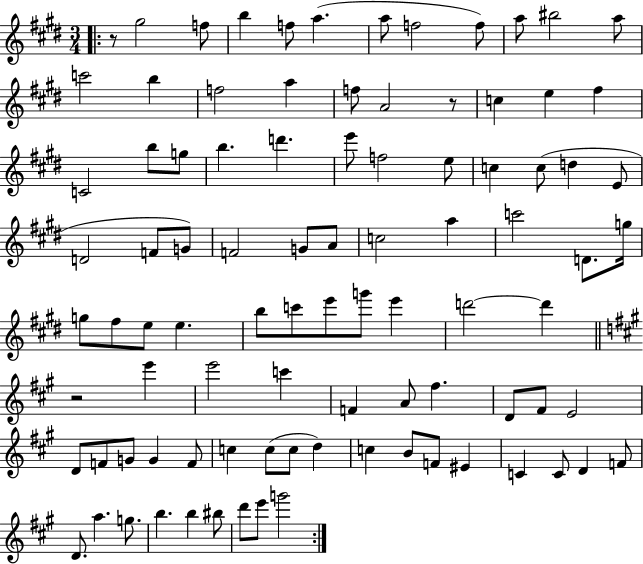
{
  \clef treble
  \numericTimeSignature
  \time 3/4
  \key e \major
  \repeat volta 2 { \bar ".|:" r8 gis''2 f''8 | b''4 f''8 a''4.( | a''8 f''2 f''8) | a''8 bis''2 a''8 | \break c'''2 b''4 | f''2 a''4 | f''8 a'2 r8 | c''4 e''4 fis''4 | \break c'2 b''8 g''8 | b''4. d'''4. | e'''8 f''2 e''8 | c''4 c''8( d''4 e'8 | \break d'2 f'8 g'8) | f'2 g'8 a'8 | c''2 a''4 | c'''2 d'8. g''16 | \break g''8 fis''8 e''8 e''4. | b''8 c'''8 e'''8 g'''8 e'''4 | d'''2~ d'''4 | \bar "||" \break \key a \major r2 e'''4 | e'''2 c'''4 | f'4 a'8 fis''4. | d'8 fis'8 e'2 | \break d'8 f'8 g'8 g'4 f'8 | c''4 c''8( c''8 d''4) | c''4 b'8 f'8 eis'4 | c'4 c'8 d'4 f'8 | \break d'8. a''4. g''8. | b''4. b''4 bis''8 | d'''8 e'''8 g'''2 | }
}